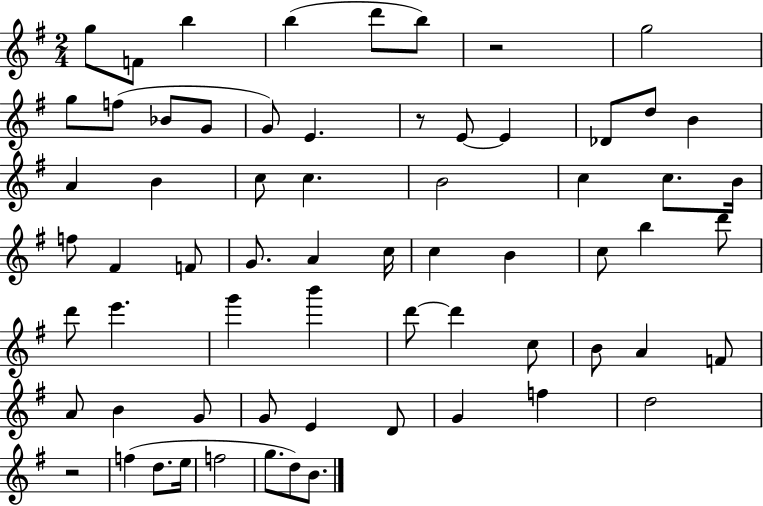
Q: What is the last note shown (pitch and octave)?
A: B4